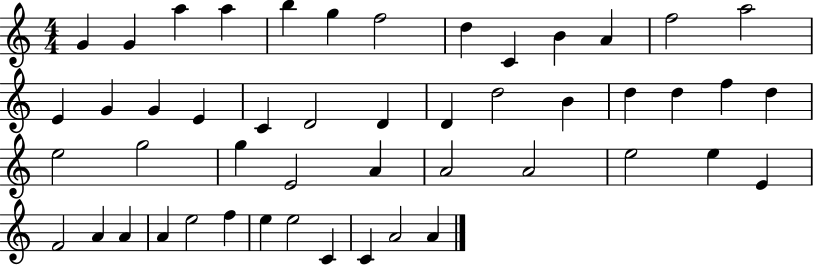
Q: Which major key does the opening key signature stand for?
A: C major